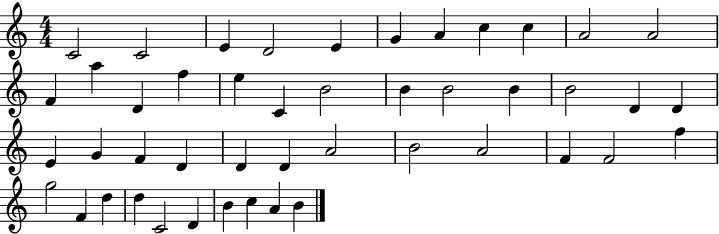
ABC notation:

X:1
T:
M:4/4
L:1/8
K:C
C4 C4 | E2 D4 E2 | G2 A2 c2 c2 | A4 A4 |
F2 a2 D2 f2 | e2 C2 B4 | B2 B4 B2 | B4 D2 D2 |
E2 G2 F2 D2 | D2 D2 A4 | B4 A4 | F2 F4 f2 |
g4 F2 d2 | d2 C4 D2 | B2 c2 A2 B2 |]